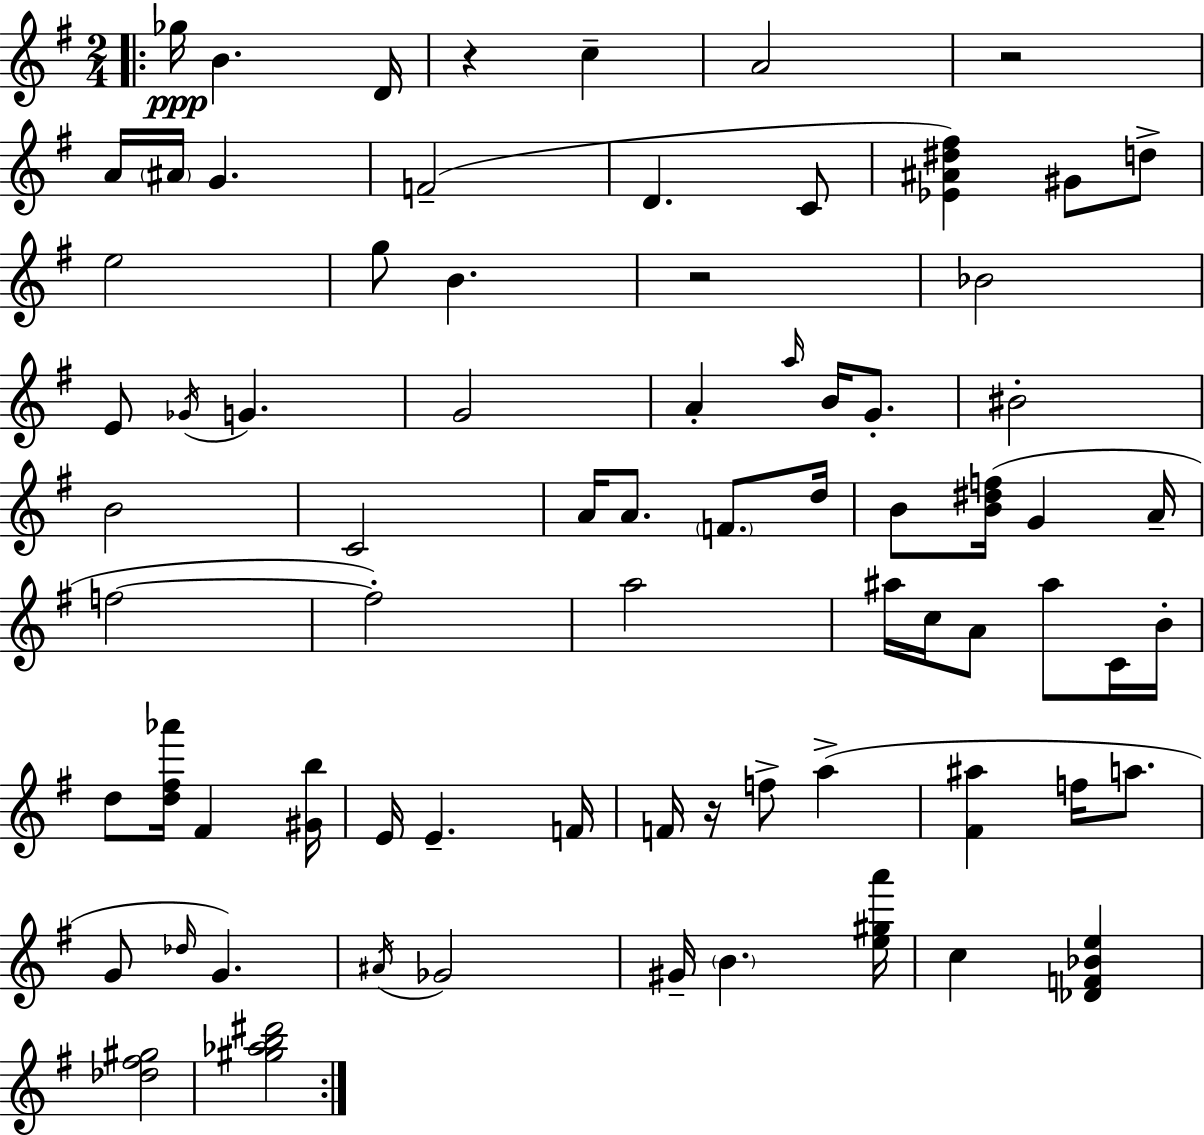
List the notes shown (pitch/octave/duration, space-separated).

Gb5/s B4/q. D4/s R/q C5/q A4/h R/h A4/s A#4/s G4/q. F4/h D4/q. C4/e [Eb4,A#4,D#5,F#5]/q G#4/e D5/e E5/h G5/e B4/q. R/h Bb4/h E4/e {Gb4/s} G4/q. G4/h A4/q {A5/s} B4/s G4/e. B#4/h B4/h C4/h A4/s A4/e. F4/e. D5/s B4/e [B4,D#5,F5]/s G4/q A4/s F5/h F5/h A5/h A#5/s C5/s A4/e A#5/e C4/s B4/s D5/e [D5,F#5,Ab6]/s F#4/q [G#4,B5]/s E4/s E4/q. F4/s F4/s R/s F5/e A5/q [F#4,A#5]/q F5/s A5/e. G4/e {Db5/s} G4/q. {A#4/s} Gb4/h G#4/s B4/q. [E5,G#5,A6]/s C5/q [Db4,F4,Bb4,E5]/q [Db5,F#5,G#5]/h [G#5,Ab5,B5,D#6]/h